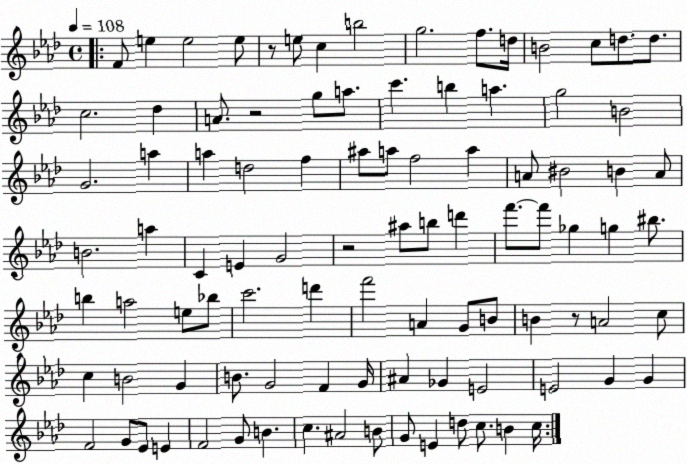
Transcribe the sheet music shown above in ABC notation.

X:1
T:
M:C
L:1/8
Q:1/4=108
K:Ab
|: F =e2 =e4 =e | z =e c2 =b4 | g6 f3/2 =d/2 | =B4 c =d3/2 =d3/2 |
c6 d2 | =A3/2 z4 g =a3/2 | c'3 =b2 =a3 | g4 =B4 |
G6 =a2 | =a2 =d4 f2 | ^a =a f4 =a2 | =A ^B4 =B2 =A |
=B6 =a2 | C2 =E2 G4 | z4 ^a =b =d'2 | f'3/2- f' _g2 =g2 ^b3/2 |
=b2 =a4 =e _b | c'6 =d'2 | f'4 =A2 G =B | =B2 z =A4 c |
c2 =B4 G2 | =B3/2 G4 F2 G/2 | ^A2 _G2 =E4 | =E4 G2 G2 |
F4 G E =E2 | F4 G =B3 | c3 ^A4 =B | G =E2 =d c3/2 =B2 c/2 :|